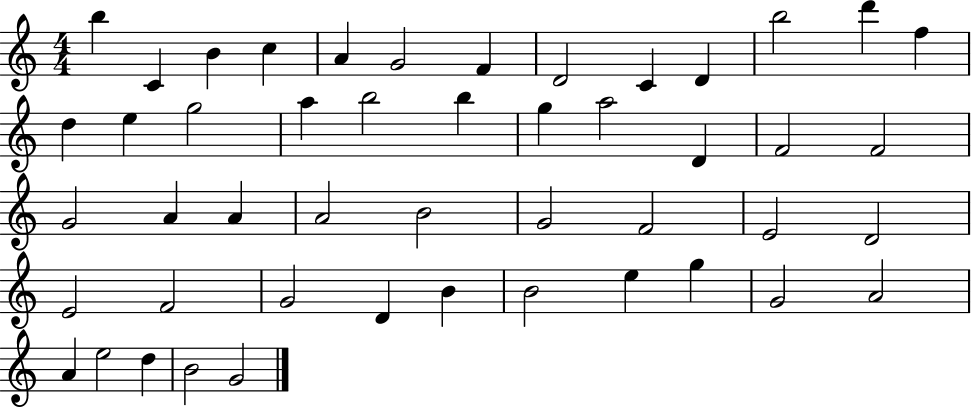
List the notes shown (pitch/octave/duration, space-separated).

B5/q C4/q B4/q C5/q A4/q G4/h F4/q D4/h C4/q D4/q B5/h D6/q F5/q D5/q E5/q G5/h A5/q B5/h B5/q G5/q A5/h D4/q F4/h F4/h G4/h A4/q A4/q A4/h B4/h G4/h F4/h E4/h D4/h E4/h F4/h G4/h D4/q B4/q B4/h E5/q G5/q G4/h A4/h A4/q E5/h D5/q B4/h G4/h